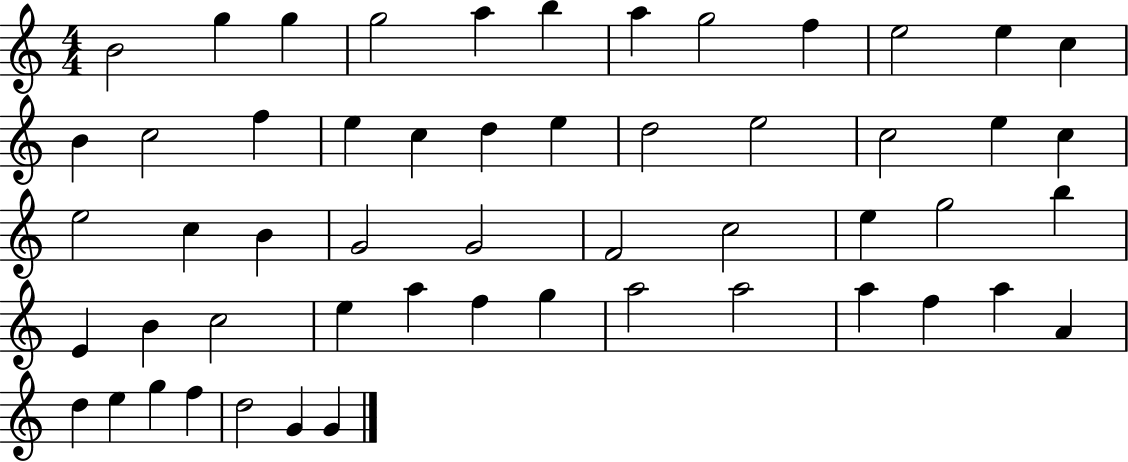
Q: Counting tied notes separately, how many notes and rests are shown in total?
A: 54